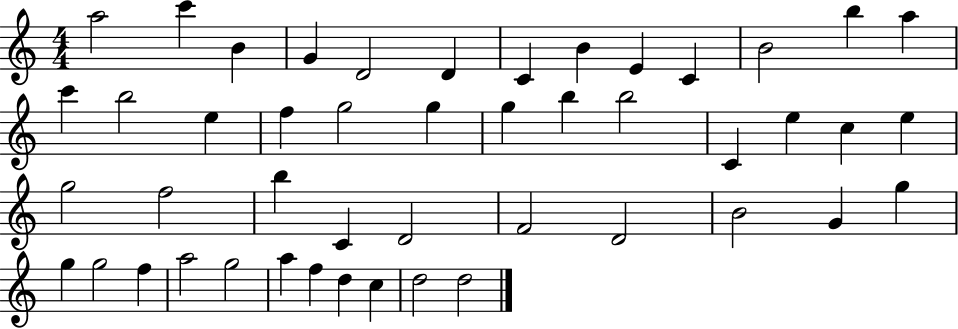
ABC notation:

X:1
T:
M:4/4
L:1/8
K:C
a4 c'2 B2 | G2 D4 D2 | C2 B2 E2 C2 | B4 b2 a2 |
c'2 b4 e2 | f2 g4 g2 | g2 b2 b4 | C2 e2 c2 e2 |
g4 f4 | b2 C2 D4 | F4 D4 | B4 G2 g2 |
g2 g4 f2 | a4 g4 | a2 f2 d2 c2 | d4 d4 |]